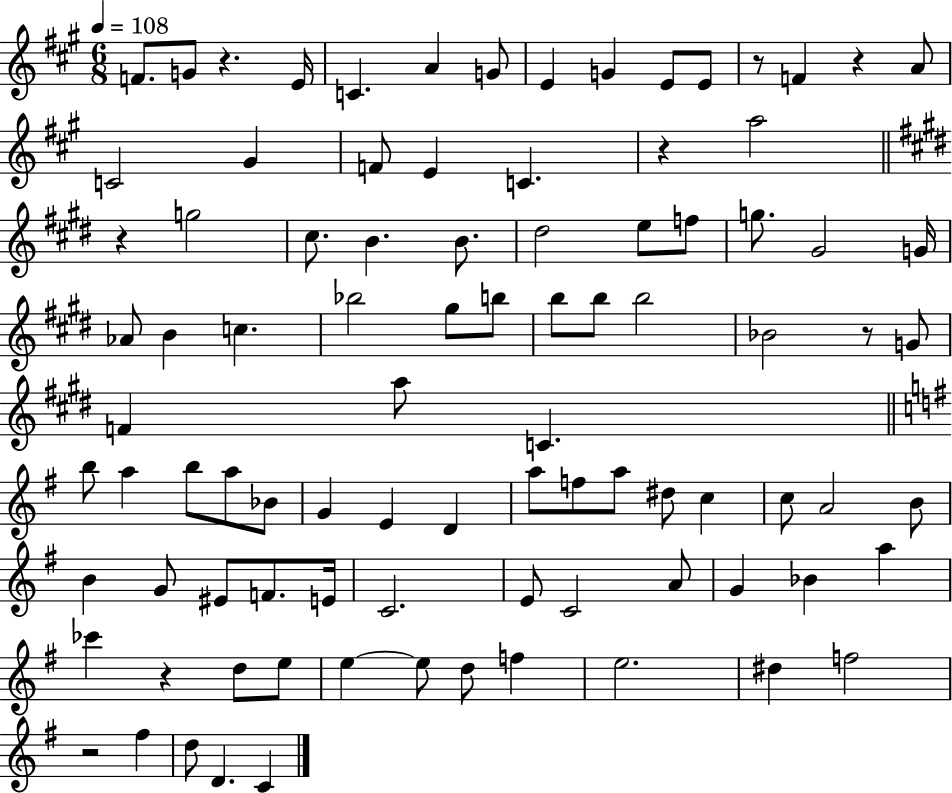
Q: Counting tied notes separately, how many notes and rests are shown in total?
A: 92